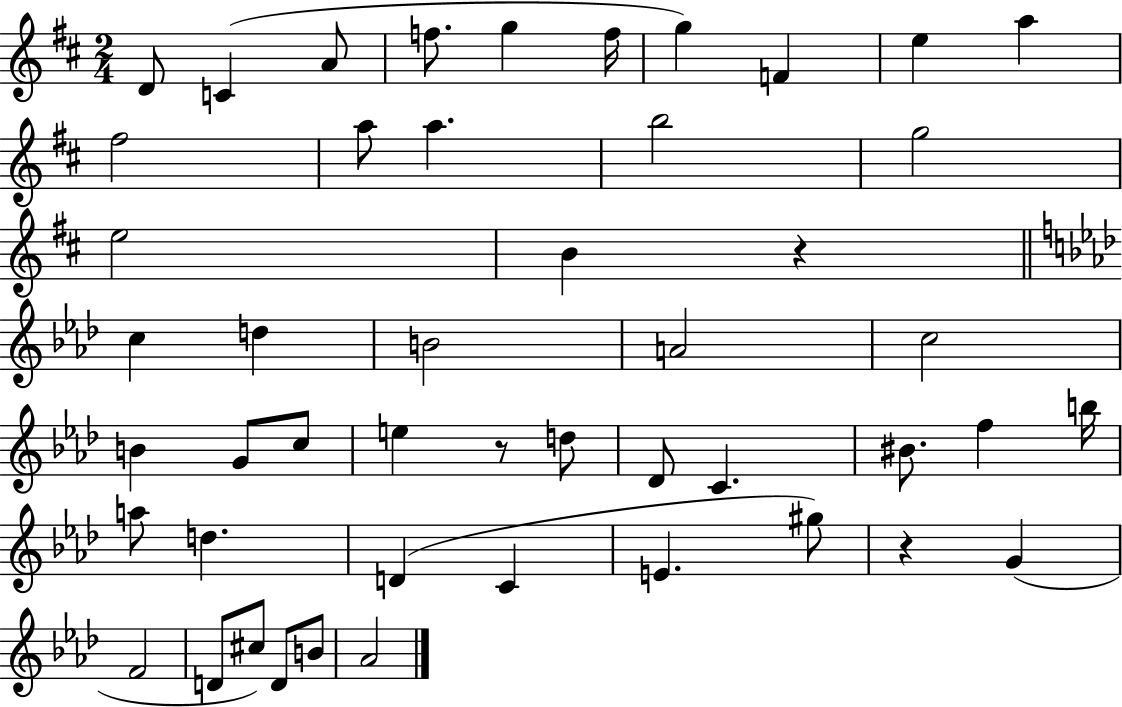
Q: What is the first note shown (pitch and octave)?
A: D4